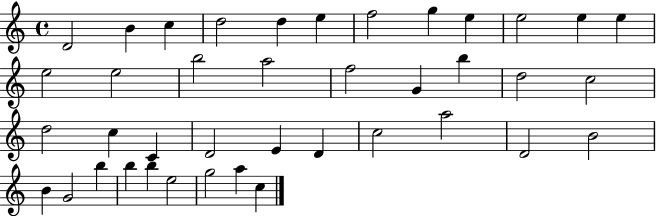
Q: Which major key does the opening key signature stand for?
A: C major